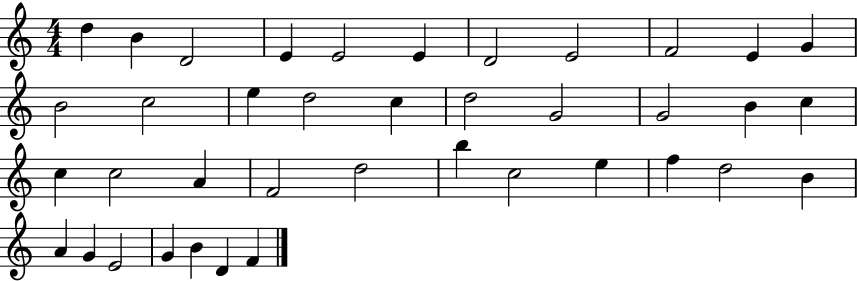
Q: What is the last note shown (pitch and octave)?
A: F4